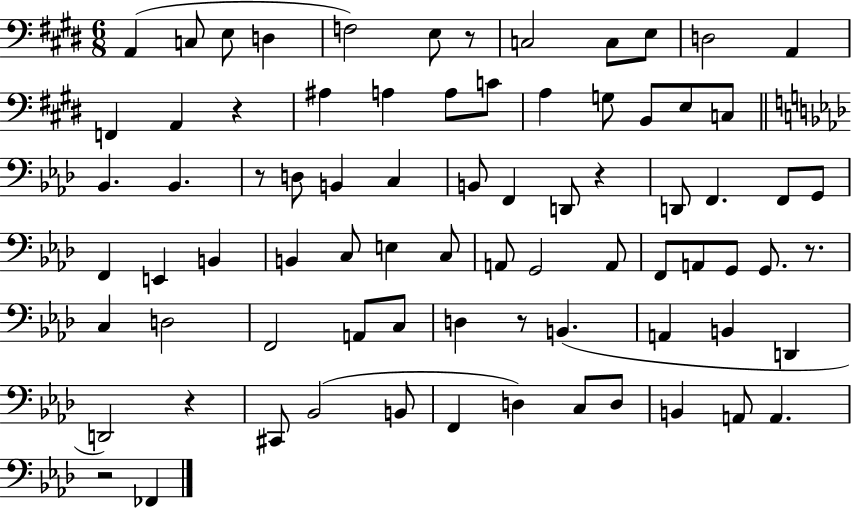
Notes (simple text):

A2/q C3/e E3/e D3/q F3/h E3/e R/e C3/h C3/e E3/e D3/h A2/q F2/q A2/q R/q A#3/q A3/q A3/e C4/e A3/q G3/e B2/e E3/e C3/e Bb2/q. Bb2/q. R/e D3/e B2/q C3/q B2/e F2/q D2/e R/q D2/e F2/q. F2/e G2/e F2/q E2/q B2/q B2/q C3/e E3/q C3/e A2/e G2/h A2/e F2/e A2/e G2/e G2/e. R/e. C3/q D3/h F2/h A2/e C3/e D3/q R/e B2/q. A2/q B2/q D2/q D2/h R/q C#2/e Bb2/h B2/e F2/q D3/q C3/e D3/e B2/q A2/e A2/q. R/h Fb2/q